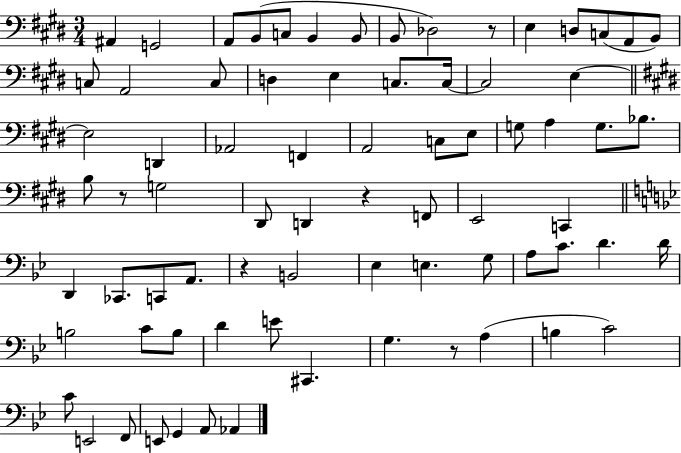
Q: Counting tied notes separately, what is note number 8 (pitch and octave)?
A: B2